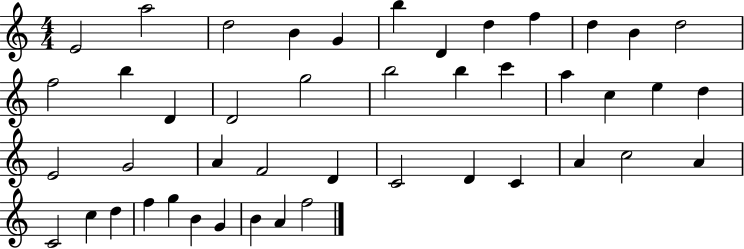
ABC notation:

X:1
T:
M:4/4
L:1/8
K:C
E4 a4 | d4 B2 G2 | b2 D2 d2 f2 | d2 B2 d4 |
f4 b2 D2 | D4 g4 | b4 b2 c'2 | a2 c2 e2 d2 |
E4 G4 | A2 F4 D2 | C4 D2 C2 | A2 c4 A2 |
C4 c2 d2 | f2 g2 B2 G2 | B2 A2 f4 |]